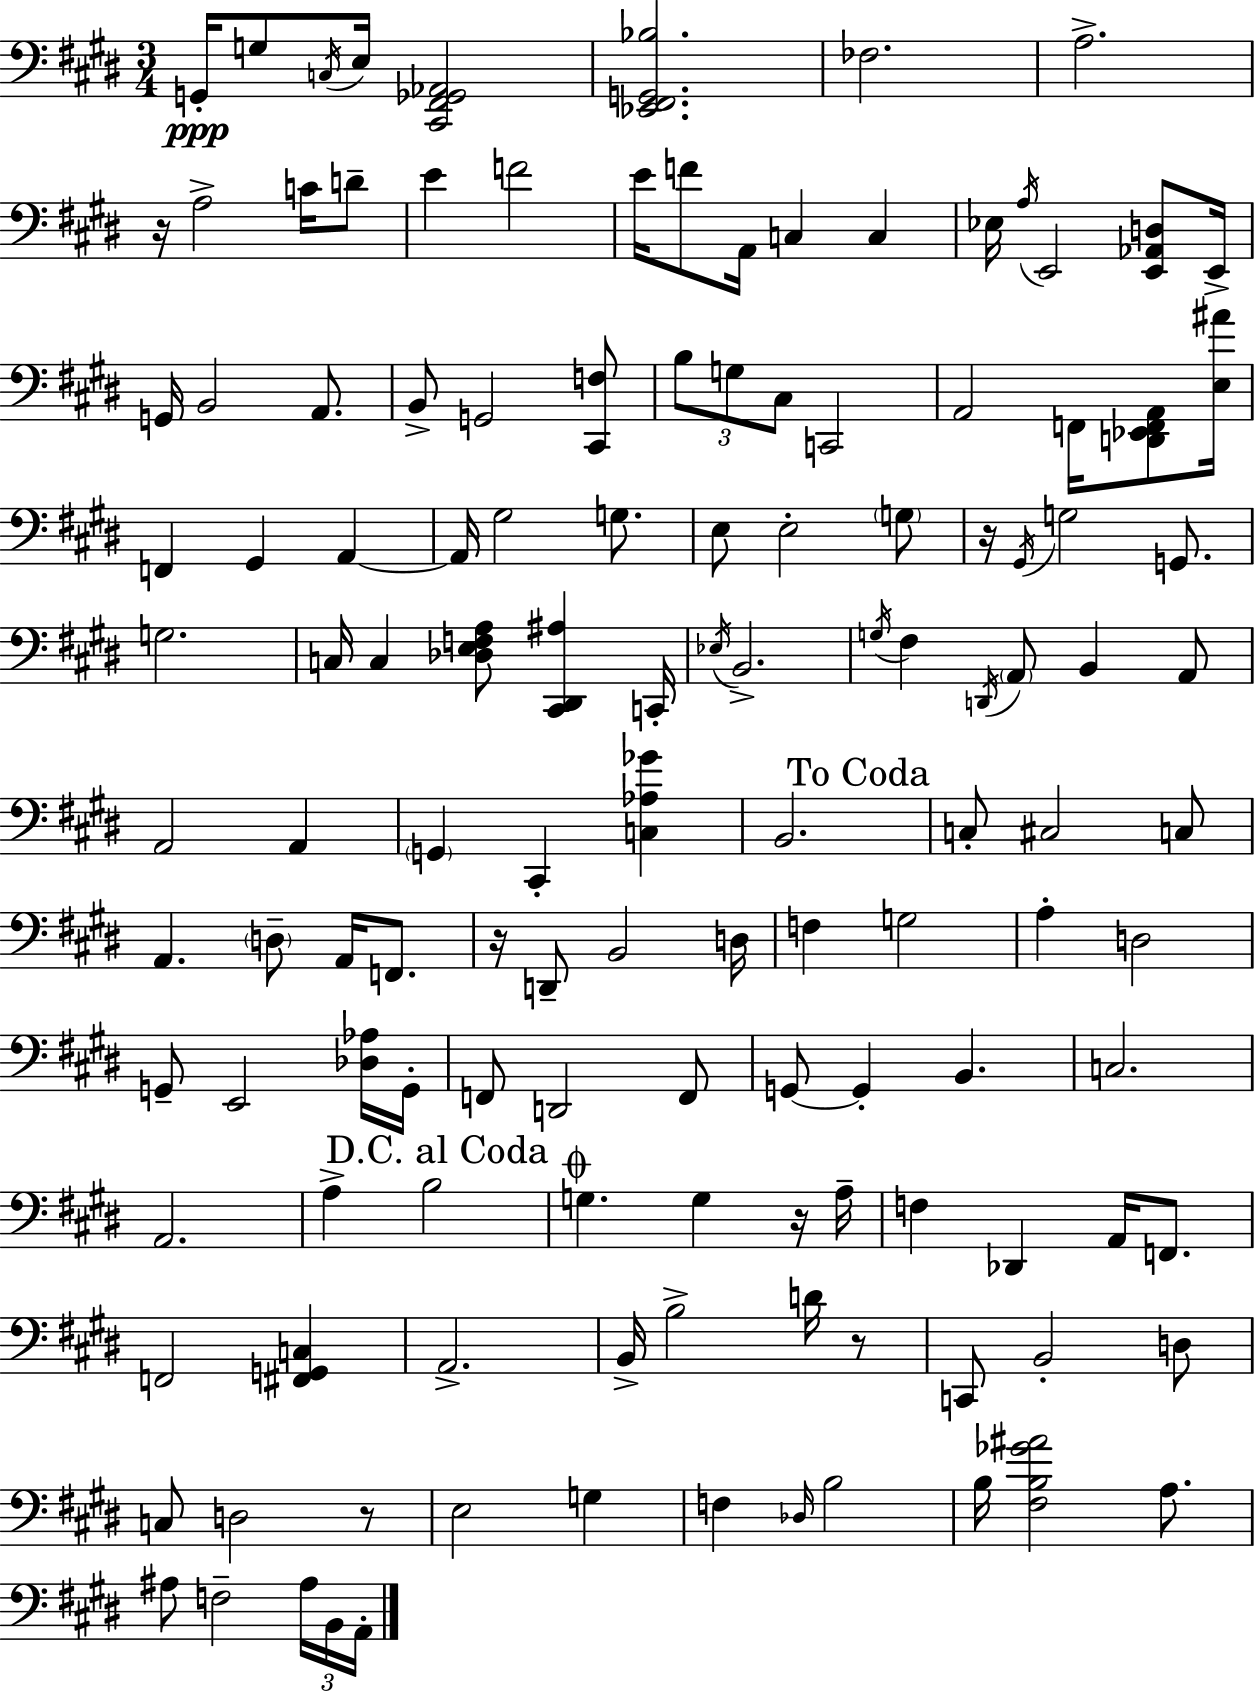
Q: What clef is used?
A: bass